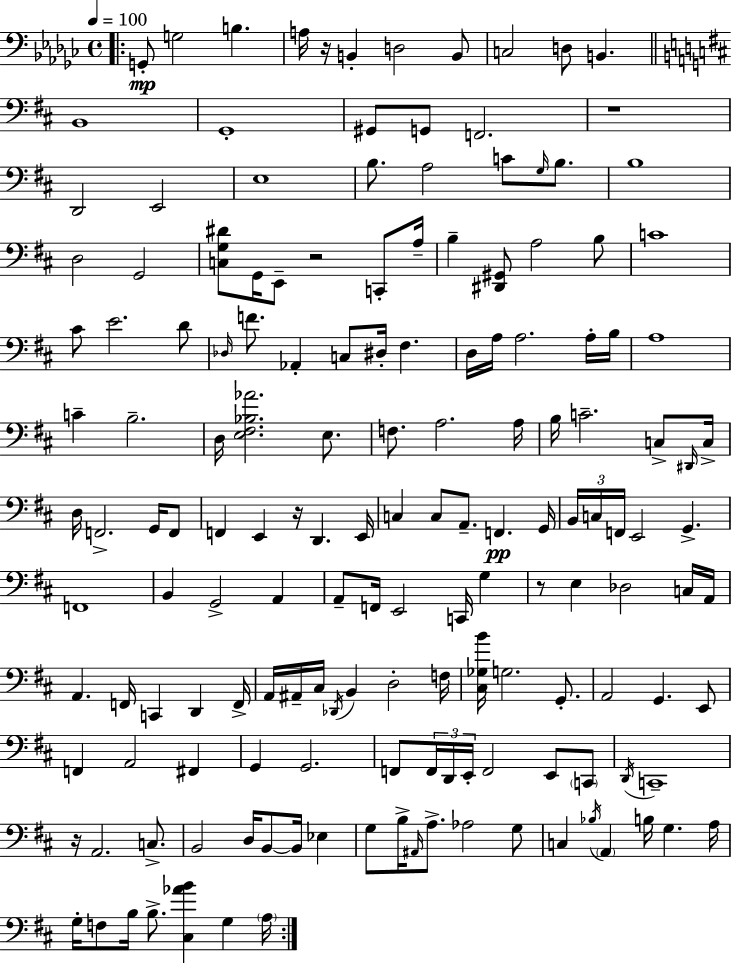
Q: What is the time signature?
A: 4/4